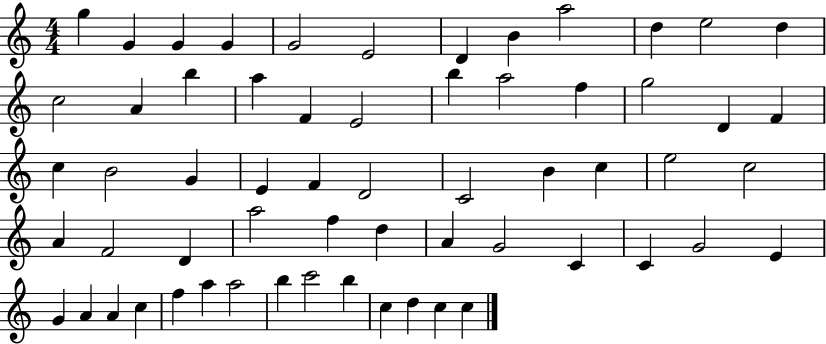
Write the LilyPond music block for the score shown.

{
  \clef treble
  \numericTimeSignature
  \time 4/4
  \key c \major
  g''4 g'4 g'4 g'4 | g'2 e'2 | d'4 b'4 a''2 | d''4 e''2 d''4 | \break c''2 a'4 b''4 | a''4 f'4 e'2 | b''4 a''2 f''4 | g''2 d'4 f'4 | \break c''4 b'2 g'4 | e'4 f'4 d'2 | c'2 b'4 c''4 | e''2 c''2 | \break a'4 f'2 d'4 | a''2 f''4 d''4 | a'4 g'2 c'4 | c'4 g'2 e'4 | \break g'4 a'4 a'4 c''4 | f''4 a''4 a''2 | b''4 c'''2 b''4 | c''4 d''4 c''4 c''4 | \break \bar "|."
}